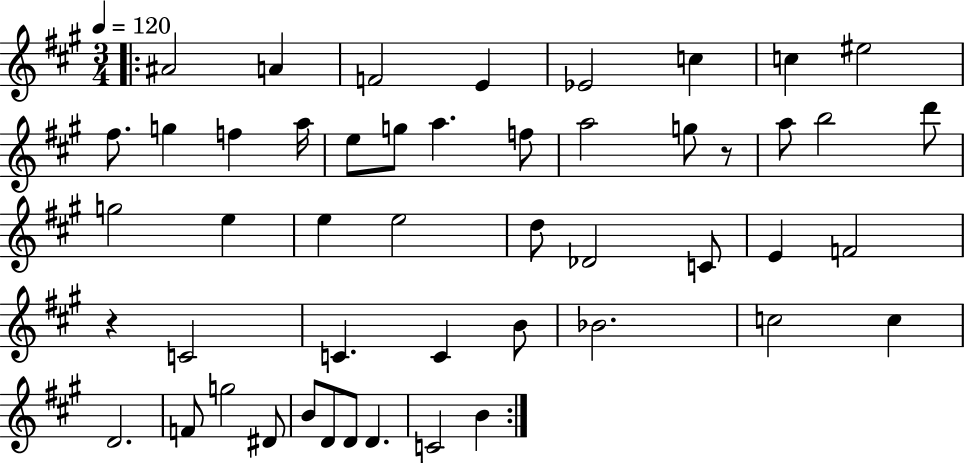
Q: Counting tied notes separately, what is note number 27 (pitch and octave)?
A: Db4